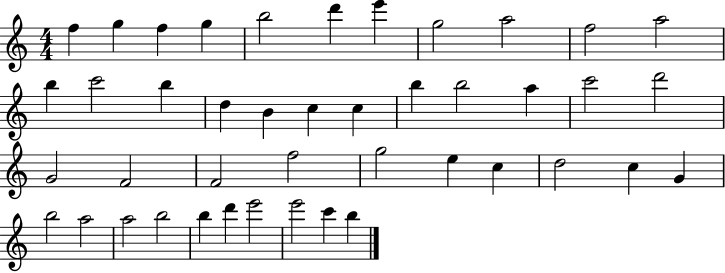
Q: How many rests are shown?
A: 0